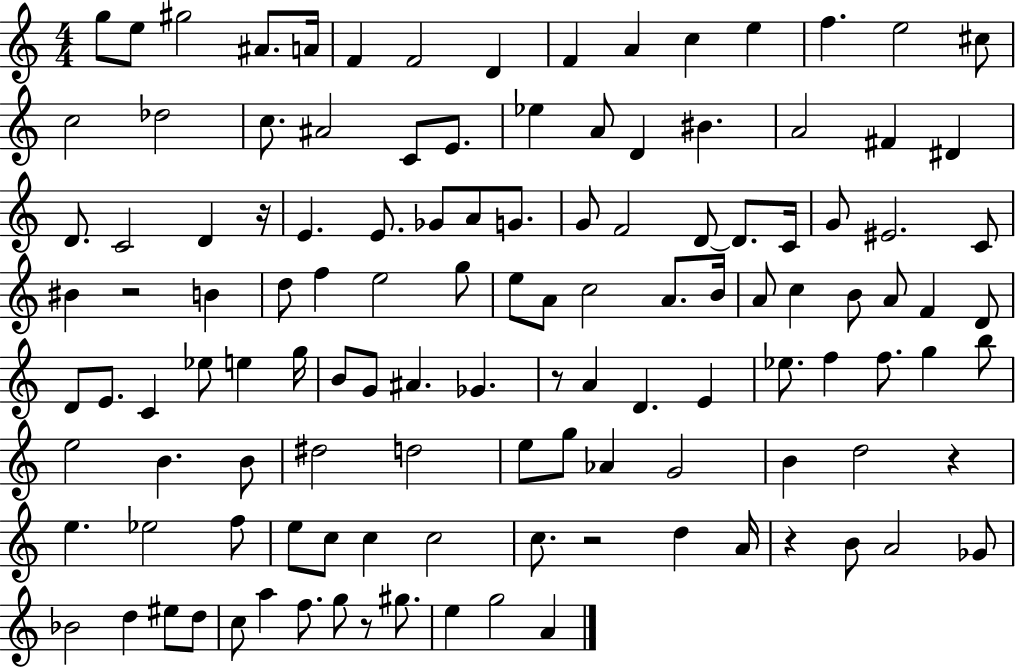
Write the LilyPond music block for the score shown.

{
  \clef treble
  \numericTimeSignature
  \time 4/4
  \key c \major
  g''8 e''8 gis''2 ais'8. a'16 | f'4 f'2 d'4 | f'4 a'4 c''4 e''4 | f''4. e''2 cis''8 | \break c''2 des''2 | c''8. ais'2 c'8 e'8. | ees''4 a'8 d'4 bis'4. | a'2 fis'4 dis'4 | \break d'8. c'2 d'4 r16 | e'4. e'8. ges'8 a'8 g'8. | g'8 f'2 d'8~ d'8. c'16 | g'8 eis'2. c'8 | \break bis'4 r2 b'4 | d''8 f''4 e''2 g''8 | e''8 a'8 c''2 a'8. b'16 | a'8 c''4 b'8 a'8 f'4 d'8 | \break d'8 e'8. c'4 ees''8 e''4 g''16 | b'8 g'8 ais'4. ges'4. | r8 a'4 d'4. e'4 | ees''8. f''4 f''8. g''4 b''8 | \break e''2 b'4. b'8 | dis''2 d''2 | e''8 g''8 aes'4 g'2 | b'4 d''2 r4 | \break e''4. ees''2 f''8 | e''8 c''8 c''4 c''2 | c''8. r2 d''4 a'16 | r4 b'8 a'2 ges'8 | \break bes'2 d''4 eis''8 d''8 | c''8 a''4 f''8. g''8 r8 gis''8. | e''4 g''2 a'4 | \bar "|."
}